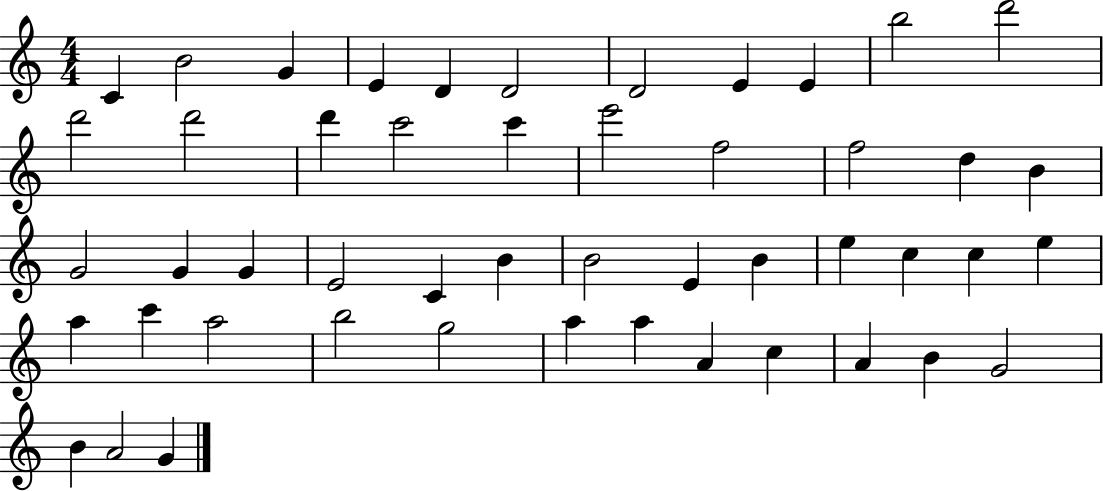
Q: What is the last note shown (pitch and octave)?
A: G4